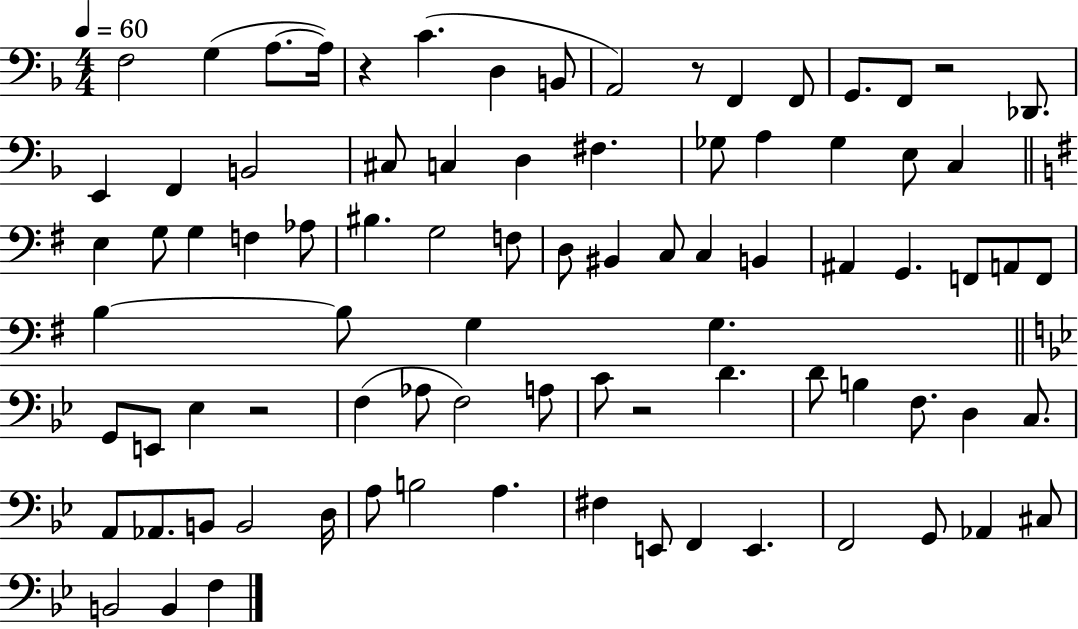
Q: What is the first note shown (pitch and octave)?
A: F3